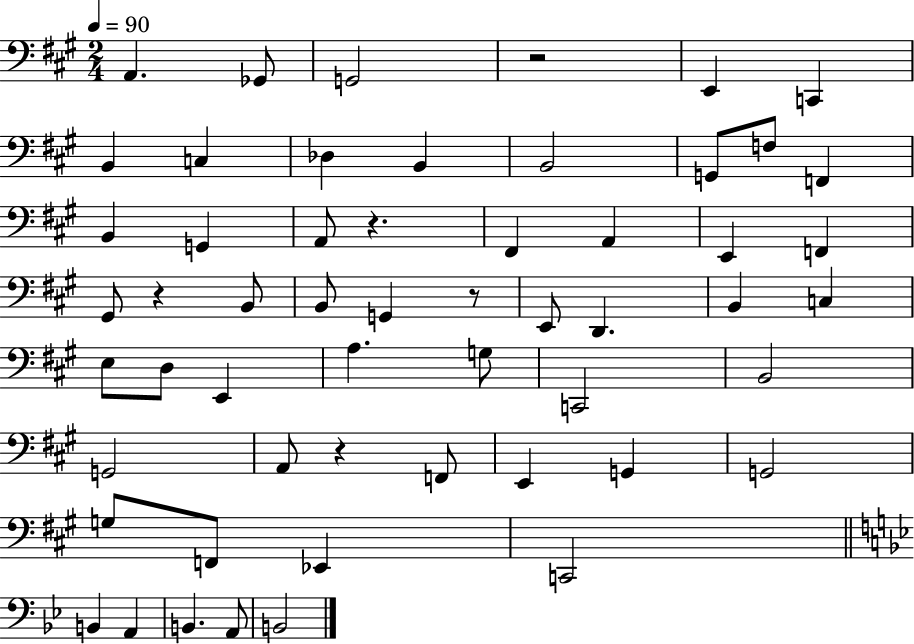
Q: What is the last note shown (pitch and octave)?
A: B2